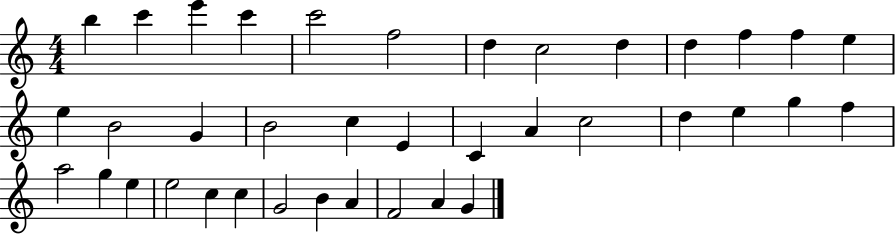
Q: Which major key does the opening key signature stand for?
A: C major